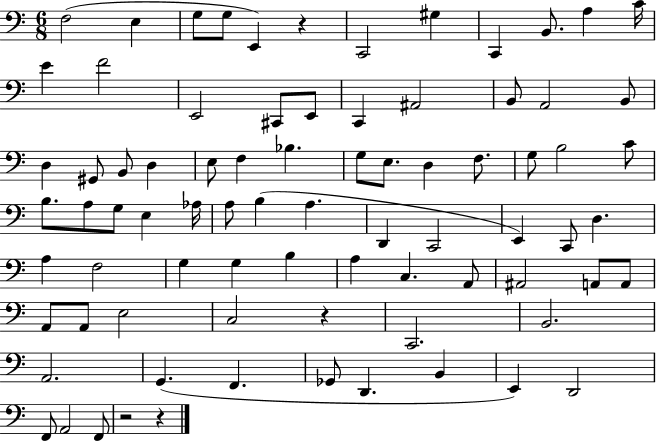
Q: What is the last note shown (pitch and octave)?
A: F2